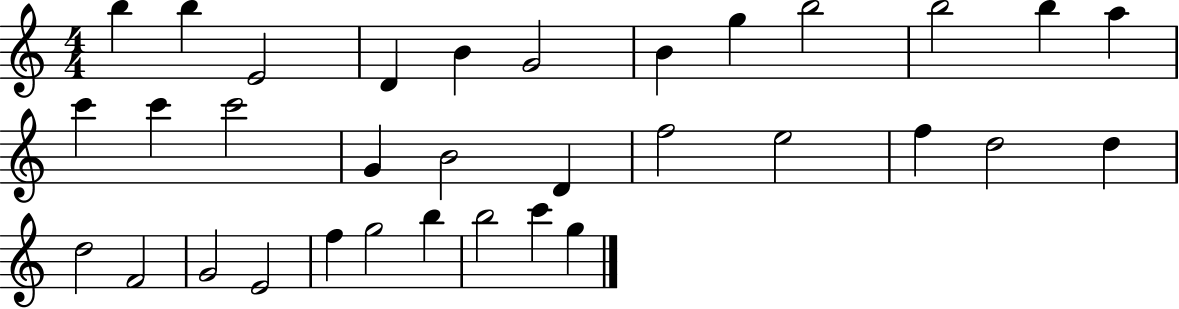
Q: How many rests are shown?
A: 0